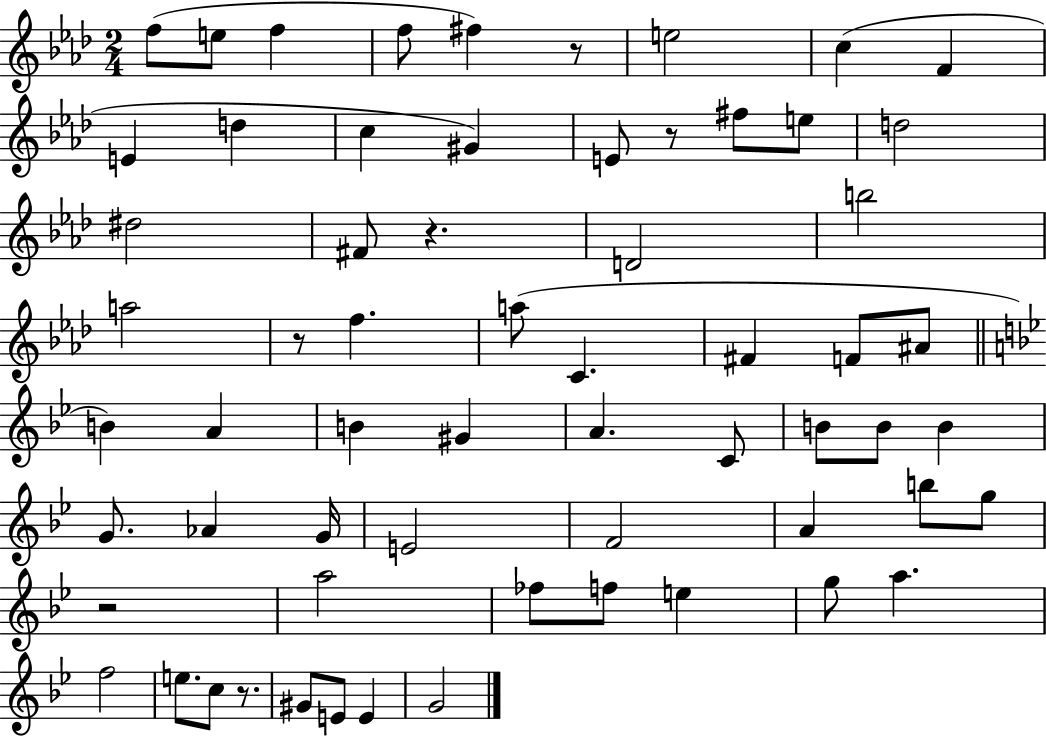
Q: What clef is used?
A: treble